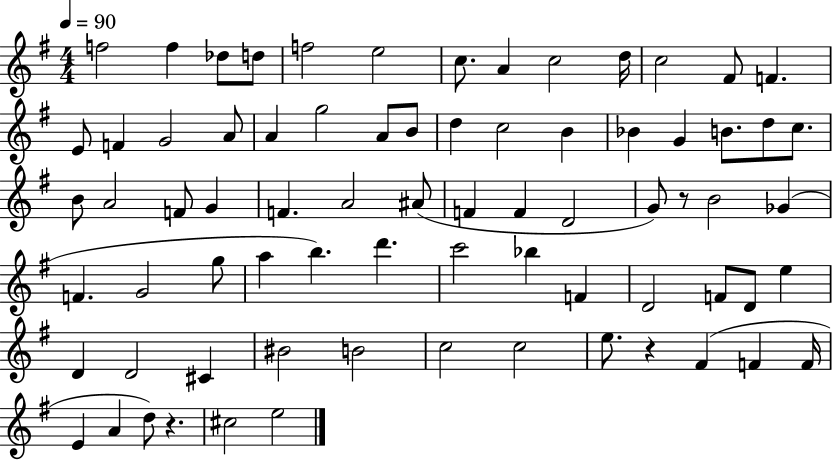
X:1
T:
M:4/4
L:1/8
Q:1/4=90
K:G
=f4 =f2 _d =d | =f4 e4 | c3/2 A2 c4 d/2 | c4 F =F3 |
E =F2 G4 A | A2 g4 A B | d2 c4 B2 | _B2 G2 =B3/2 d c3/2 |
B A4 =F G2 | =F3 A4 (^A | =F2 =F2 D4 | G) z B4 (_G2 |
=F3 G4 g | a2 b3) d'3 | c'4 _b2 =F2 | D4 =F D e2 |
D2 D4 ^C2 | ^B4 =B4 | c4 c4 | e3/2 z2 (F2 =F2 =F/2 |
E2 A2 d) z3 | ^c4 e4 |]